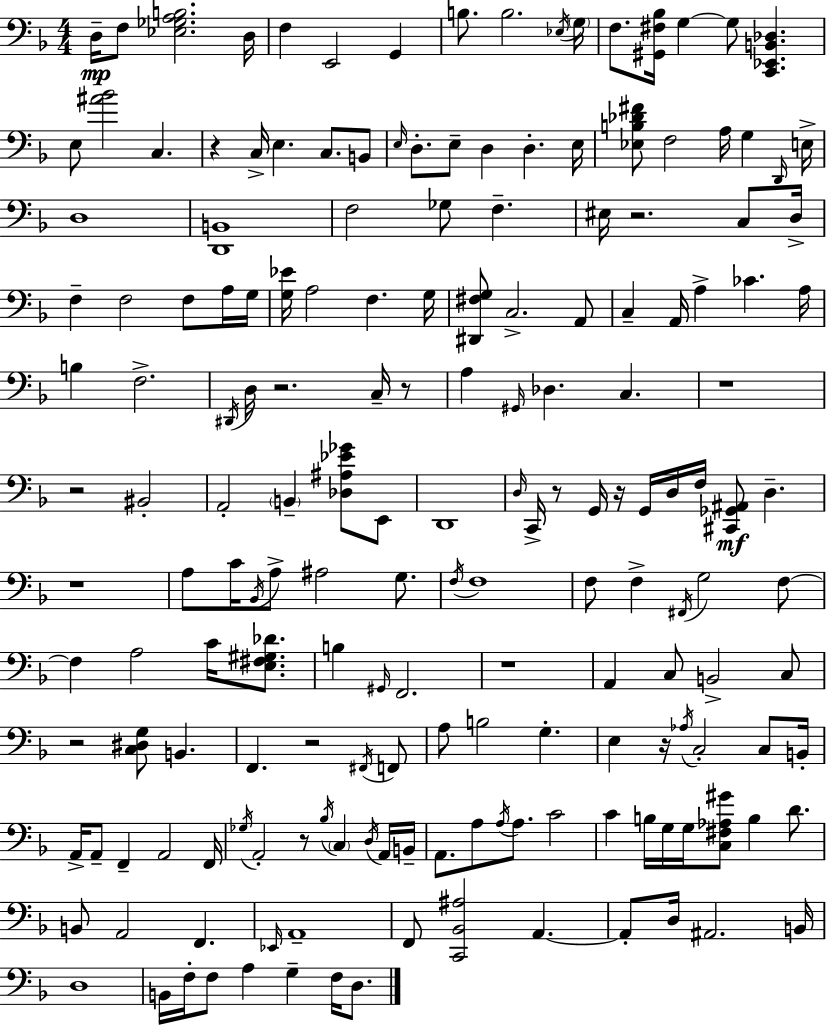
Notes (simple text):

D3/s F3/e [Eb3,Gb3,A3,B3]/h. D3/s F3/q E2/h G2/q B3/e. B3/h. {Eb3/s} G3/s F3/e. [G#2,F#3,Bb3]/s G3/q G3/e [C2,Eb2,B2,Db3]/q. E3/e [A#4,Bb4]/h C3/q. R/q C3/s E3/q. C3/e. B2/e {E3/s} D3/e. E3/e D3/q D3/q. E3/s [Eb3,B3,Db4,F#4]/e F3/h A3/s G3/q {D2/s} E3/s D3/w [D2,B2]/w F3/h Gb3/e F3/q. E#3/s R/h. C3/e D3/s F3/q F3/h F3/e A3/s G3/s [G3,Eb4]/s A3/h F3/q. G3/s [D#2,F#3,G3]/e C3/h. A2/e C3/q A2/s A3/q Cb4/q. A3/s B3/q F3/h. {D#2/s} D3/s R/h. C3/s R/e A3/q {G#2/s} Db3/q. C3/q. R/w R/h B#2/h A2/h B2/q [Db3,A#3,Eb4,Gb4]/e E2/e D2/w {D3/s} C2/s R/e G2/s R/s G2/s D3/s F3/s [C#2,Gb2,A#2]/e D3/q. R/w A3/e C4/s {Bb2/s} A3/e A#3/h G3/e. {F3/s} F3/w F3/e F3/q {F#2/s} G3/h F3/e F3/q A3/h C4/s [E3,F#3,G#3,Db4]/e. B3/q {G#2/s} F2/h. R/w A2/q C3/e B2/h C3/e R/h [C3,D#3,G3]/e B2/q. F2/q. R/h {F#2/s} F2/e A3/e B3/h G3/q. E3/q R/s {Ab3/s} C3/h C3/e B2/s A2/s A2/e F2/q A2/h F2/s {Gb3/s} A2/h R/e {Bb3/s} C3/q {D3/s} A2/s B2/s A2/e. A3/e {A3/s} A3/e. C4/h C4/q B3/s G3/s G3/s [C3,F#3,Ab3,G#4]/e B3/q D4/e. B2/e A2/h F2/q. {Eb2/s} A2/w F2/e [C2,Bb2,A#3]/h A2/q. A2/e D3/s A#2/h. B2/s D3/w B2/s F3/s F3/e A3/q G3/q F3/s D3/e.